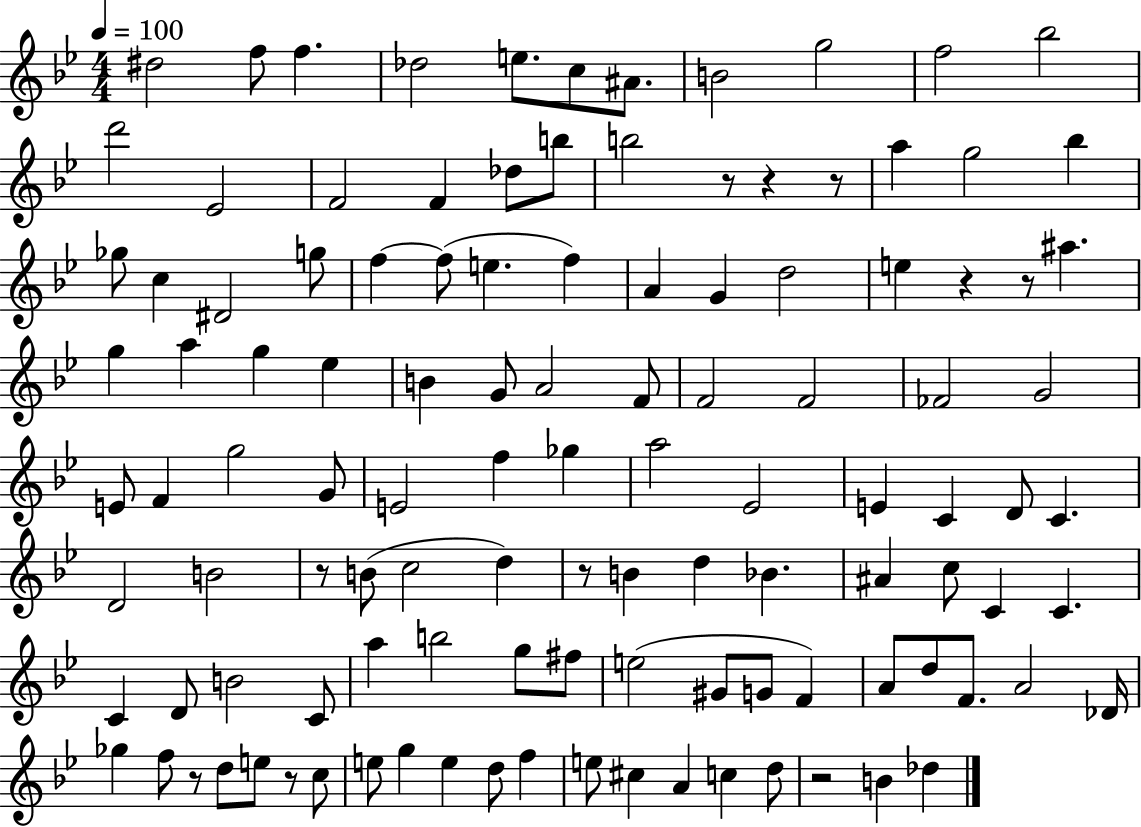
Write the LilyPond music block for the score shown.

{
  \clef treble
  \numericTimeSignature
  \time 4/4
  \key bes \major
  \tempo 4 = 100
  dis''2 f''8 f''4. | des''2 e''8. c''8 ais'8. | b'2 g''2 | f''2 bes''2 | \break d'''2 ees'2 | f'2 f'4 des''8 b''8 | b''2 r8 r4 r8 | a''4 g''2 bes''4 | \break ges''8 c''4 dis'2 g''8 | f''4~ f''8( e''4. f''4) | a'4 g'4 d''2 | e''4 r4 r8 ais''4. | \break g''4 a''4 g''4 ees''4 | b'4 g'8 a'2 f'8 | f'2 f'2 | fes'2 g'2 | \break e'8 f'4 g''2 g'8 | e'2 f''4 ges''4 | a''2 ees'2 | e'4 c'4 d'8 c'4. | \break d'2 b'2 | r8 b'8( c''2 d''4) | r8 b'4 d''4 bes'4. | ais'4 c''8 c'4 c'4. | \break c'4 d'8 b'2 c'8 | a''4 b''2 g''8 fis''8 | e''2( gis'8 g'8 f'4) | a'8 d''8 f'8. a'2 des'16 | \break ges''4 f''8 r8 d''8 e''8 r8 c''8 | e''8 g''4 e''4 d''8 f''4 | e''8 cis''4 a'4 c''4 d''8 | r2 b'4 des''4 | \break \bar "|."
}